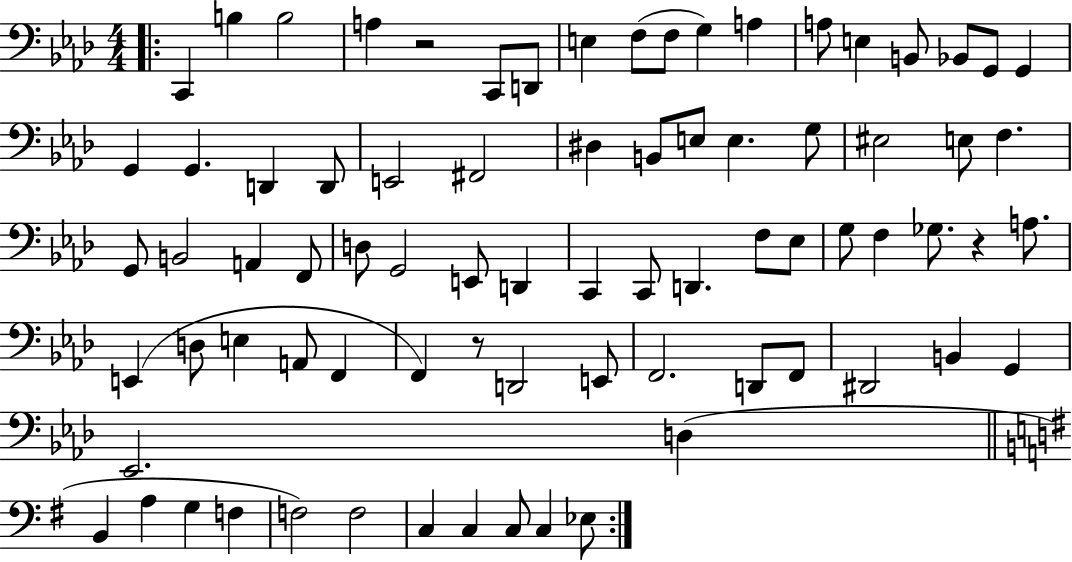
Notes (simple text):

C2/q B3/q B3/h A3/q R/h C2/e D2/e E3/q F3/e F3/e G3/q A3/q A3/e E3/q B2/e Bb2/e G2/e G2/q G2/q G2/q. D2/q D2/e E2/h F#2/h D#3/q B2/e E3/e E3/q. G3/e E#3/h E3/e F3/q. G2/e B2/h A2/q F2/e D3/e G2/h E2/e D2/q C2/q C2/e D2/q. F3/e Eb3/e G3/e F3/q Gb3/e. R/q A3/e. E2/q D3/e E3/q A2/e F2/q F2/q R/e D2/h E2/e F2/h. D2/e F2/e D#2/h B2/q G2/q Eb2/h. D3/q B2/q A3/q G3/q F3/q F3/h F3/h C3/q C3/q C3/e C3/q Eb3/e